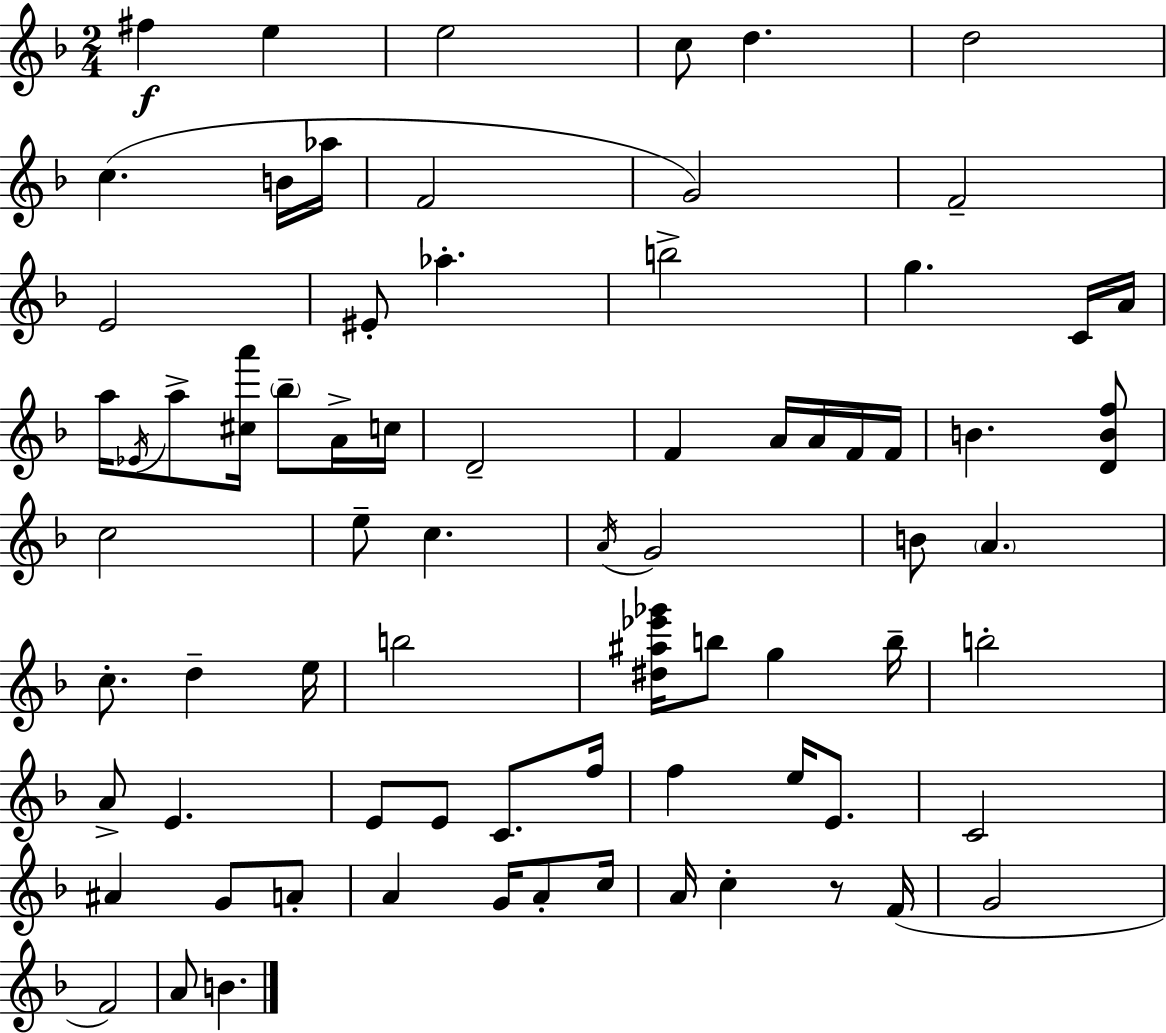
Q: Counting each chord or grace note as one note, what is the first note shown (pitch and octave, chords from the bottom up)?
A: F#5